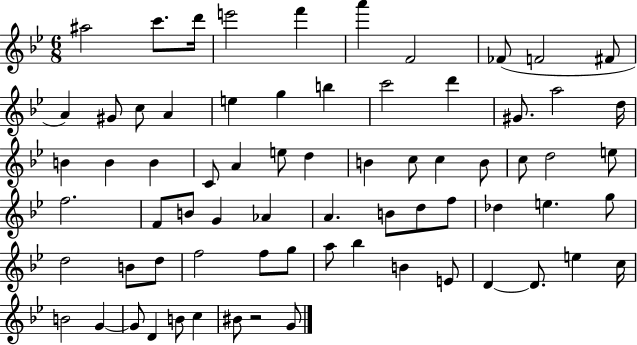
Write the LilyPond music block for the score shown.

{
  \clef treble
  \numericTimeSignature
  \time 6/8
  \key bes \major
  ais''2 c'''8. d'''16 | e'''2 f'''4 | a'''4 f'2 | fes'8( f'2 fis'8 | \break a'4) gis'8 c''8 a'4 | e''4 g''4 b''4 | c'''2 d'''4 | gis'8. a''2 d''16 | \break b'4 b'4 b'4 | c'8 a'4 e''8 d''4 | b'4 c''8 c''4 b'8 | c''8 d''2 e''8 | \break f''2. | f'8 b'8 g'4 aes'4 | a'4. b'8 d''8 f''8 | des''4 e''4. g''8 | \break d''2 b'8 d''8 | f''2 f''8 g''8 | a''8 bes''4 b'4 e'8 | d'4~ d'8. e''4 c''16 | \break b'2 g'4~ | g'8 d'4 b'8 c''4 | bis'8 r2 g'8 | \bar "|."
}